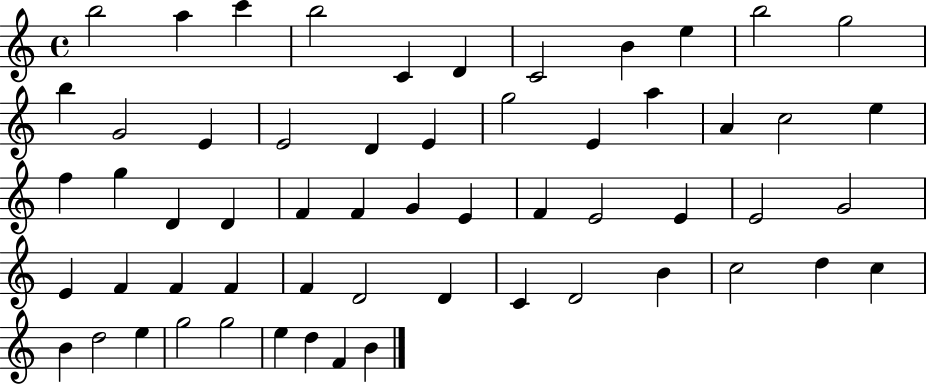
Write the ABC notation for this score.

X:1
T:
M:C
L:1/8
K:C
b4 a2 c'2 | b4 C2 D2 | C4 B2 e2 | b4 g4 |
b2 G4 E2 | E4 D2 E2 | g4 E2 a2 | A2 c4 e2 |
f2 g2 D2 D2 | F2 F2 G2 E2 | F2 E4 E2 | E4 G4 |
E2 F2 F2 F2 | F2 D4 D2 | C2 D4 B2 | c4 d2 c2 |
B2 d4 e2 | g4 g4 | e2 d2 F2 B2 |]